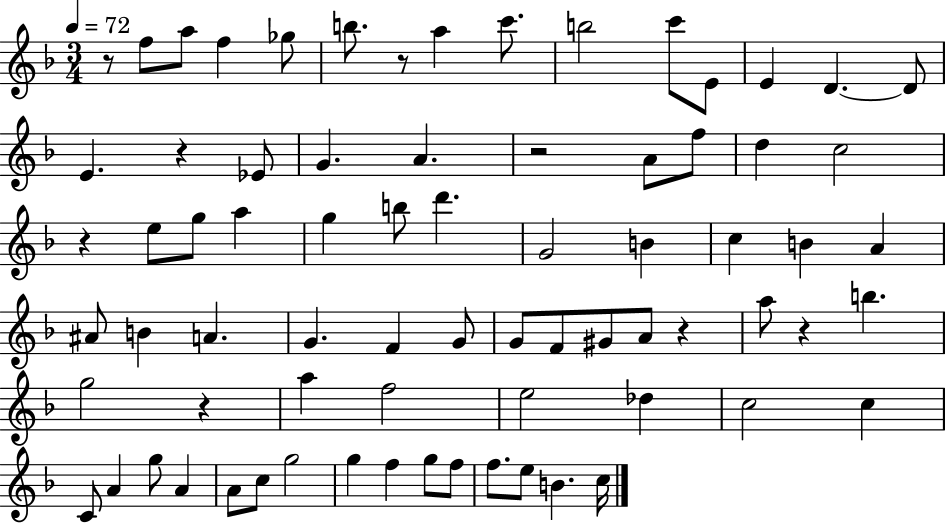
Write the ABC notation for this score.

X:1
T:
M:3/4
L:1/8
Q:1/4=72
K:F
z f a f2 _g | =b3/2 z a2 c'3/2 | =b4 c' E | E2 D3- D |
E3 z2 _E | G3 A3 | z4 A f | d2 c4 |
z2 e g a2 | g2 =b d'3 | G4 =B2 | c2 =B2 A2 |
^A =B2 =A3 | G3 F2 G | G F ^G A z2 | a z2 =b3 |
g4 z2 | a2 f4 | e4 _d2 | c4 c2 |
C A2 g A2 | A c g4 | g2 f2 g f | f3/2 e =B3 c/2 |]